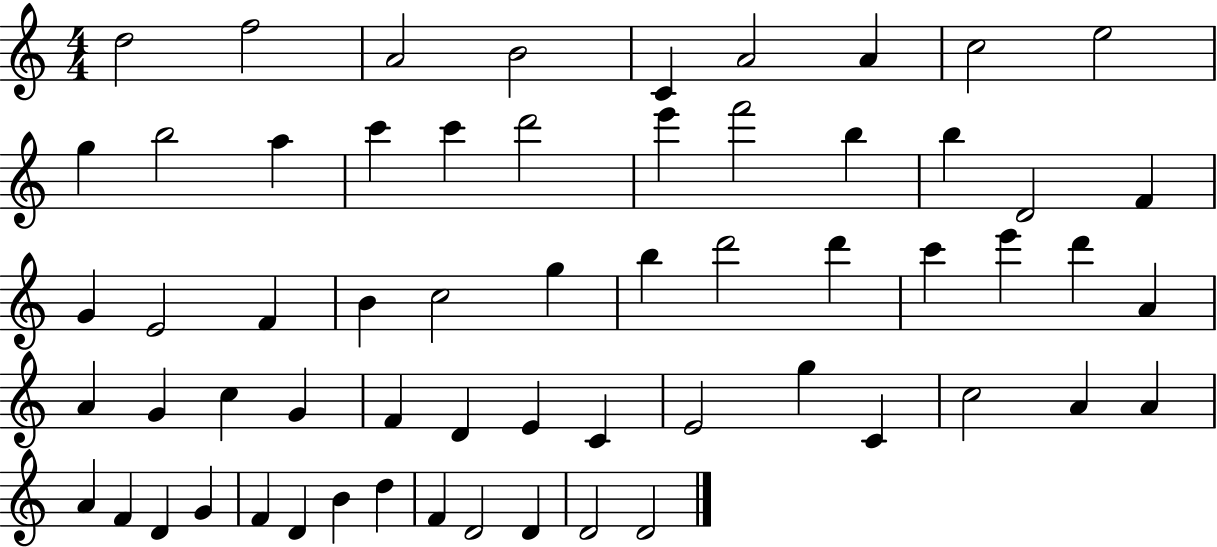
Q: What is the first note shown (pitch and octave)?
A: D5